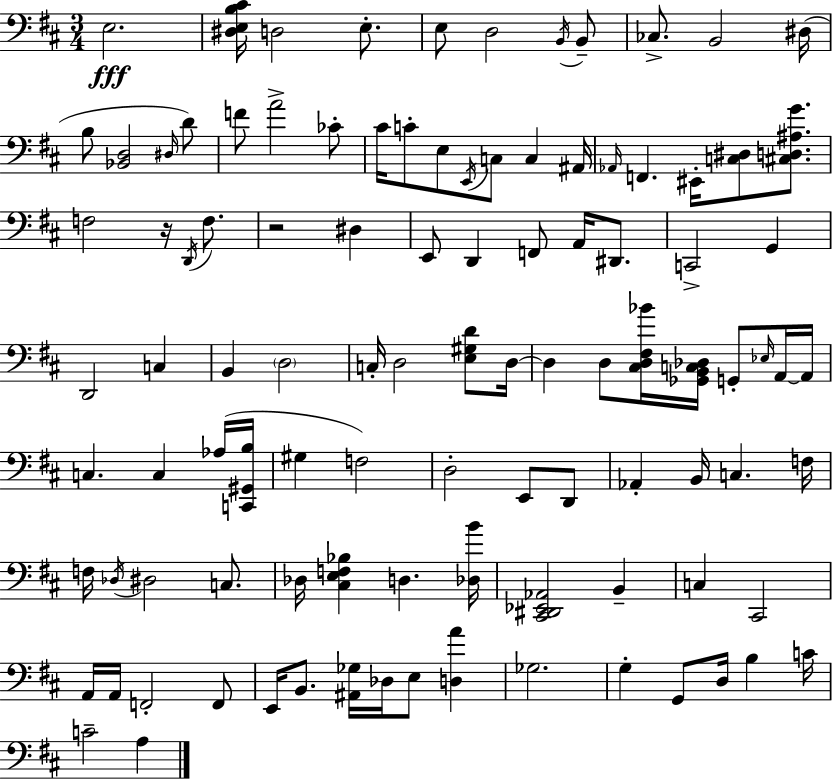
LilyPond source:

{
  \clef bass
  \numericTimeSignature
  \time 3/4
  \key d \major
  e2.\fff | <dis e b cis'>16 d2 e8.-. | e8 d2 \acciaccatura { b,16 } b,8-- | ces8.-> b,2 dis16( | \break b8 <bes, d>2 \grace { dis16 }) d'8 | f'8 a'2-> ces'8-. | cis'16 c'8-. e8 \acciaccatura { e,16 } c8 c4 ais,16 | \grace { aes,16 } f,4. eis,16-. <c dis>8 <cis d ais g'>8. | \break f2 r16 \acciaccatura { d,16 } f8. | r2 dis4 | e,8 d,4 f,8 a,16 dis,8. | c,2-> g,4 | \break d,2 c4 | b,4 \parenthesize d2 | c16-. d2 <e gis d'>8 d16~ | d4 d8 <cis d fis bes'>16 <ges, b, c des>16 g,8-. \grace { ees16 } a,16~ a,16 | \break c4. c4 aes16( <c, gis, b>16 | gis4 f2) | d2-. e,8 d,8 | aes,4-. b,16 c4. f16 | \break f16 \acciaccatura { des16 } dis2 c8. | des16 <cis e f bes>4 d4. <des b'>16 | <cis, dis, ees, aes,>2 b,4-- | c4 cis,2 | \break a,16 a,16 f,2-. f,8 | e,16 b,8. <ais, ges>16 des16 e8 <d a'>4 | ges2. | g4-. g,8 d16 b4 c'16 | \break c'2-- a4 | \bar "|."
}